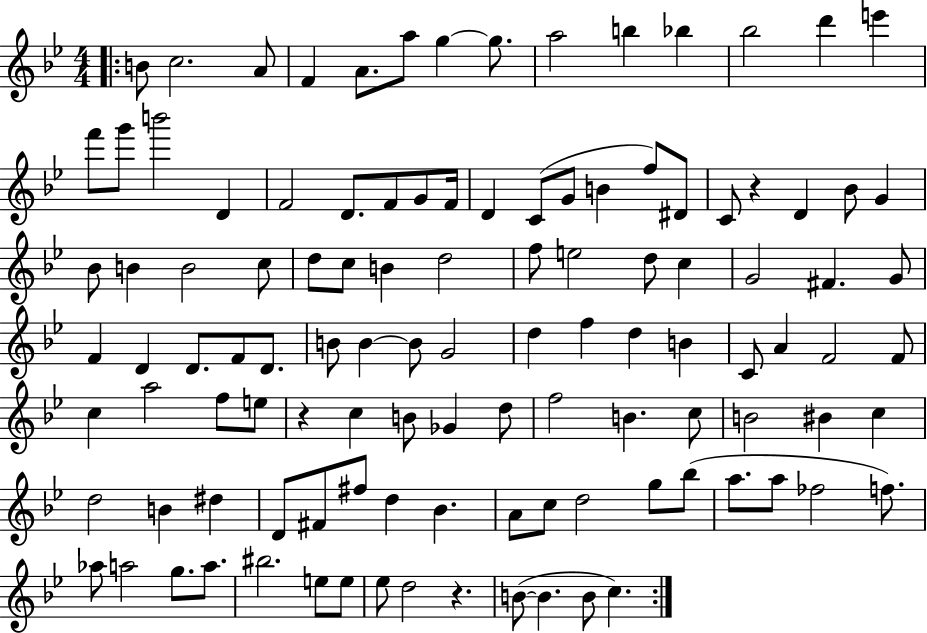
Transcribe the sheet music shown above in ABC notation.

X:1
T:
M:4/4
L:1/8
K:Bb
|: =B c6 A | F2 A3/2 a g2- g3/2 | a4 =b2 _b2 | b4 d'2 =e'2 |
f' g' =b'4 D2 | F4 D3/2 F G F/2 | D2 (C G =B2 f) ^D | C z2 D2 B G2 |
B =B2 =B4 c | d c =B2 d4 | f =e4 d c2 | G4 ^F3 G |
F2 D2 D3/2 F D3/2 | =B =B2- =B G4 | d2 f2 d2 =B2 | C A2 F4 F |
c2 a4 f =e | z2 c2 =B _G2 d | f4 =B3 c | =B4 ^B2 c2 |
d4 =B2 ^d2 | D ^F ^f d2 B3 | A c d4 g (b | a3/2 a _f4 =f3/2) |
_a =a4 g3/2 =a3/2 | ^b6 =e =e | e d4 z3 | (=B- =B3 =B c3) :|